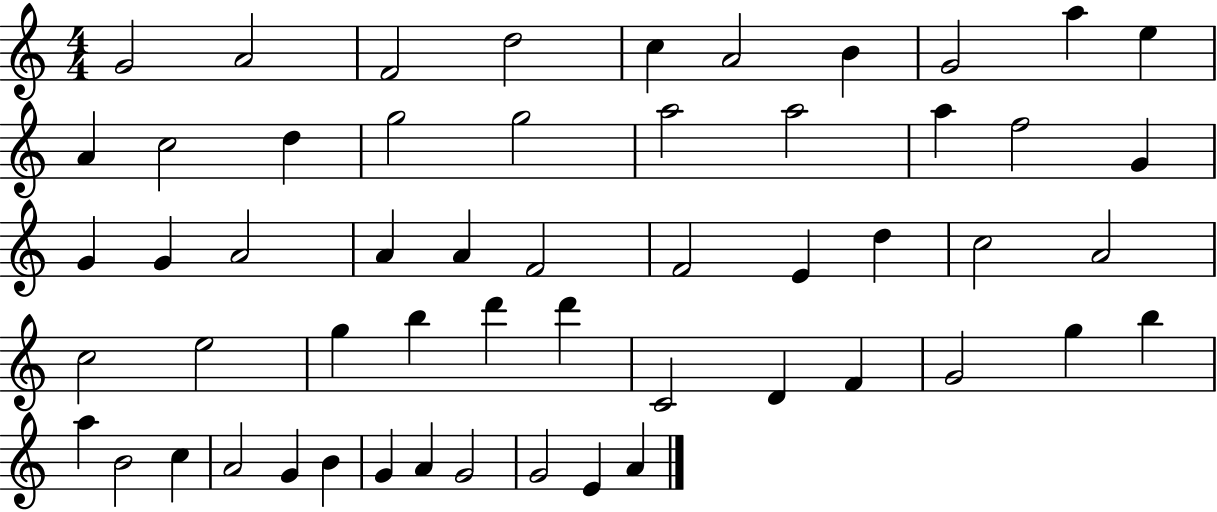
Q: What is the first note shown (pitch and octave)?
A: G4